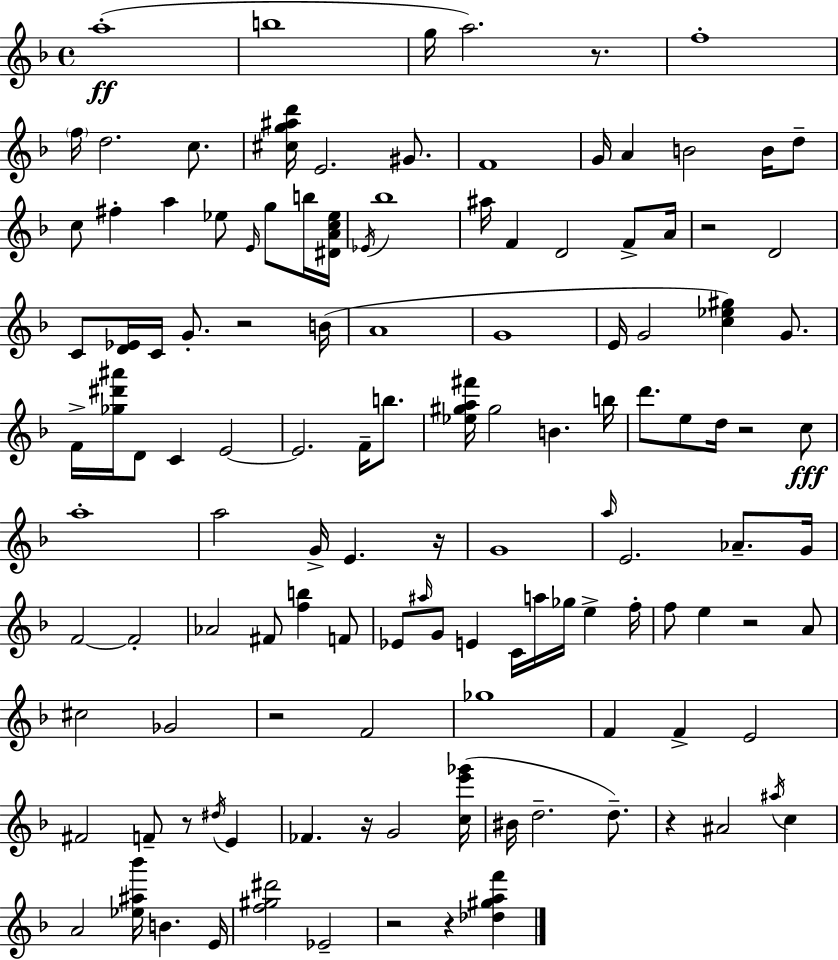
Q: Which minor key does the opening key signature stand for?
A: D minor